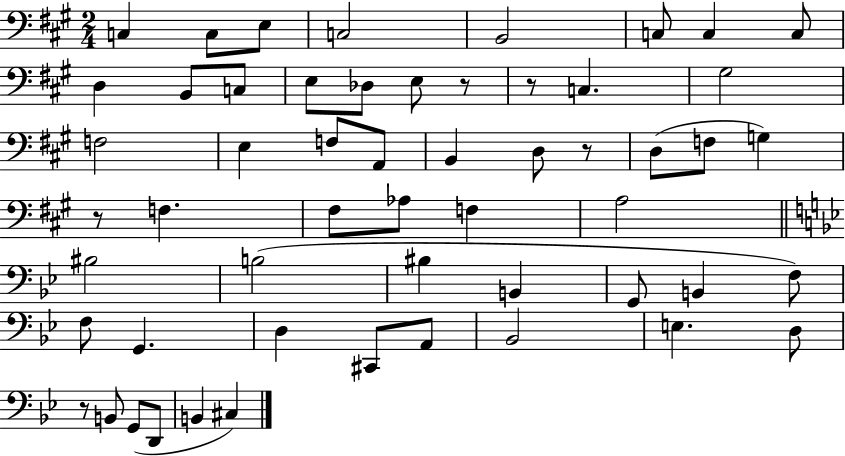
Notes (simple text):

C3/q C3/e E3/e C3/h B2/h C3/e C3/q C3/e D3/q B2/e C3/e E3/e Db3/e E3/e R/e R/e C3/q. G#3/h F3/h E3/q F3/e A2/e B2/q D3/e R/e D3/e F3/e G3/q R/e F3/q. F#3/e Ab3/e F3/q A3/h B#3/h B3/h B#3/q B2/q G2/e B2/q F3/e F3/e G2/q. D3/q C#2/e A2/e Bb2/h E3/q. D3/e R/e B2/e G2/e D2/e B2/q C#3/q